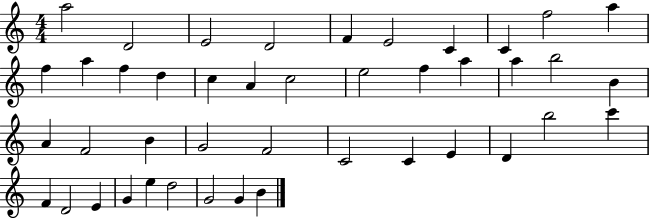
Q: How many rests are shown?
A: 0